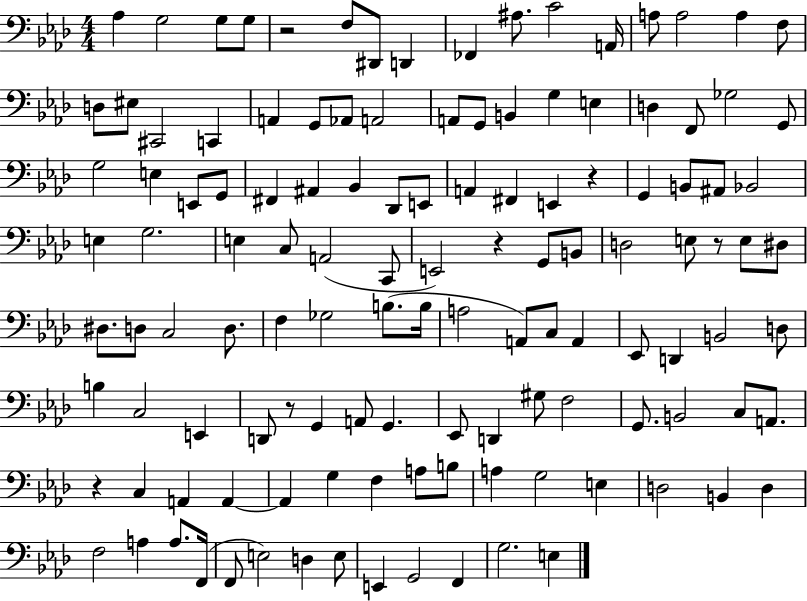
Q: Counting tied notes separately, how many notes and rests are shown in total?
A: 125